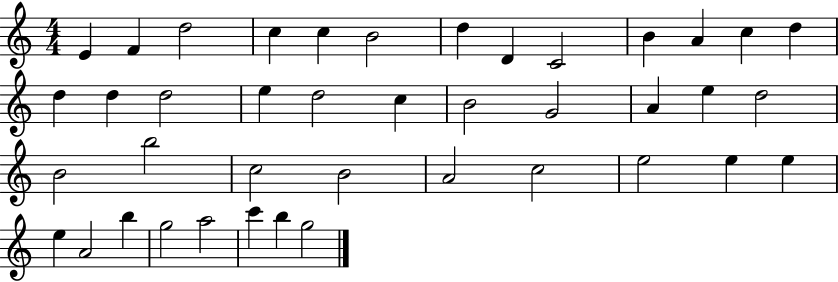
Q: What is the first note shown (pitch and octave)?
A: E4